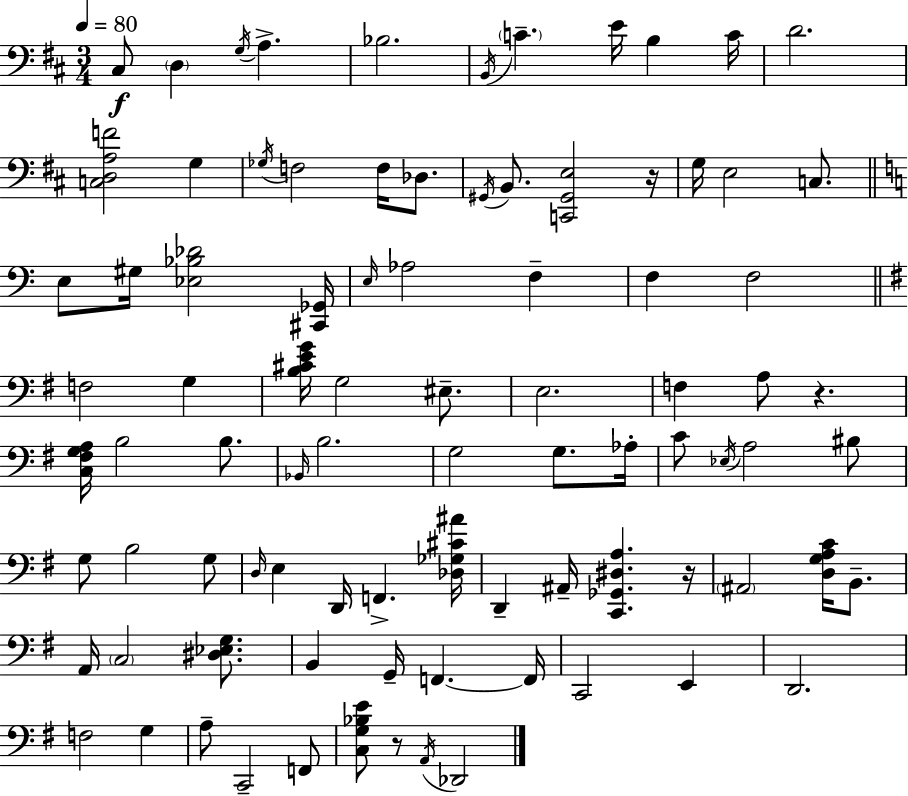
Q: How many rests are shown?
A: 4